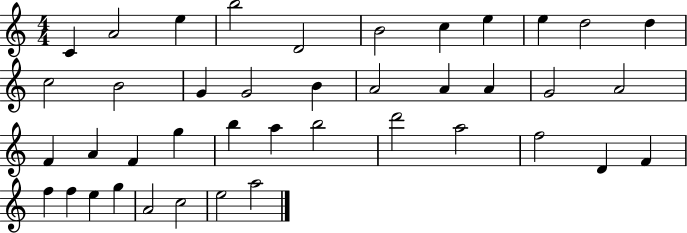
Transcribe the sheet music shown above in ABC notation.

X:1
T:
M:4/4
L:1/8
K:C
C2 A4 e2 | b4 D4 | B4 c2 e2 | e2 d4 d2 |
c4 B4 | G2 G4 B2 | A4 A2 A2 | G4 A4 |
F2 A2 F2 g2 | b2 a2 b4 | d'4 a4 | f4 D2 F2 |
f2 f2 e2 g2 | A4 c4 | e4 a4 |]